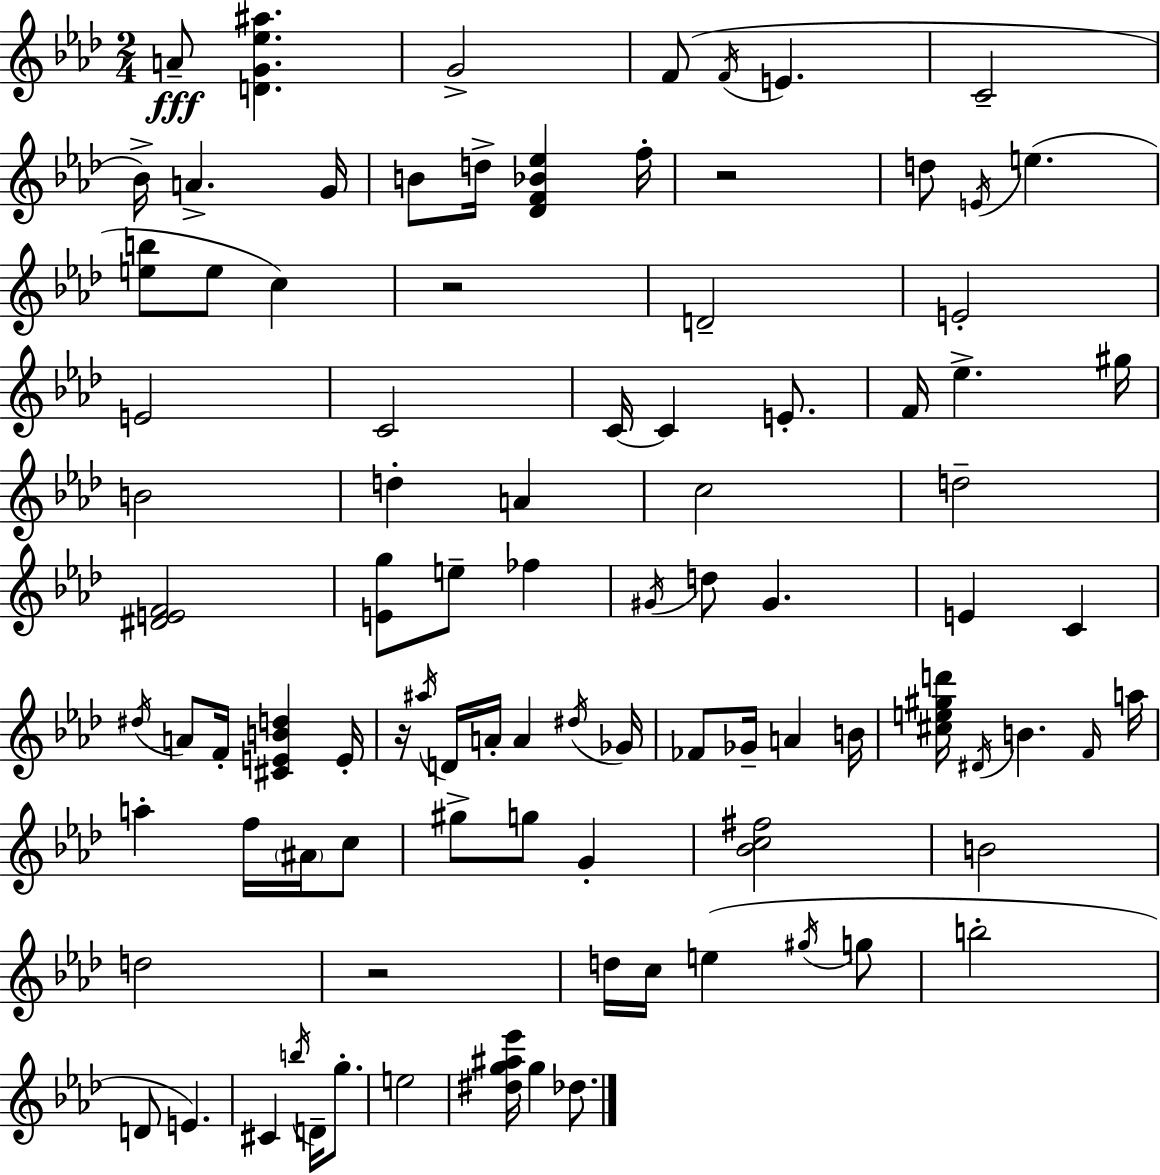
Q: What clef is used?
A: treble